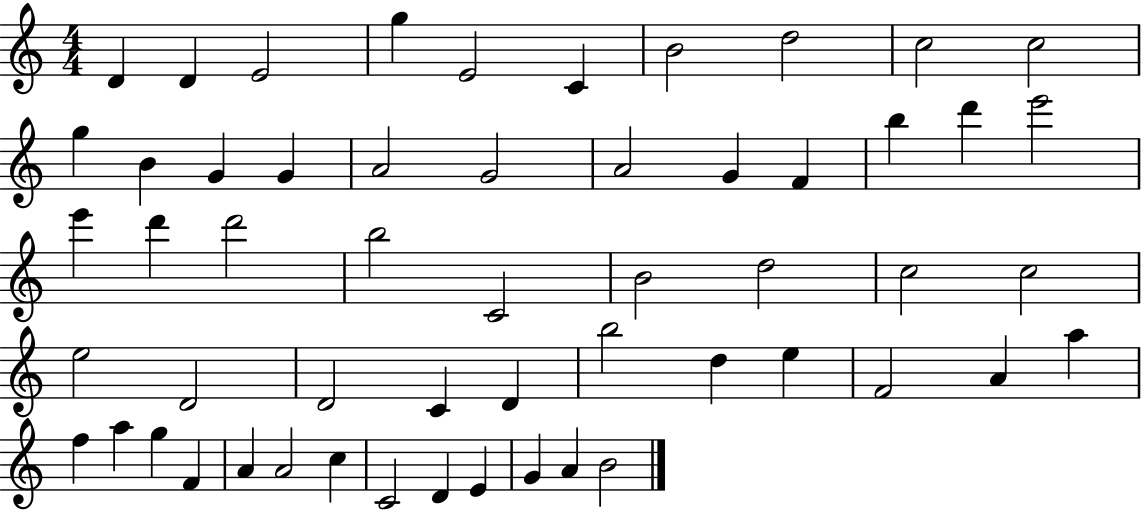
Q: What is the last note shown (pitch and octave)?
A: B4